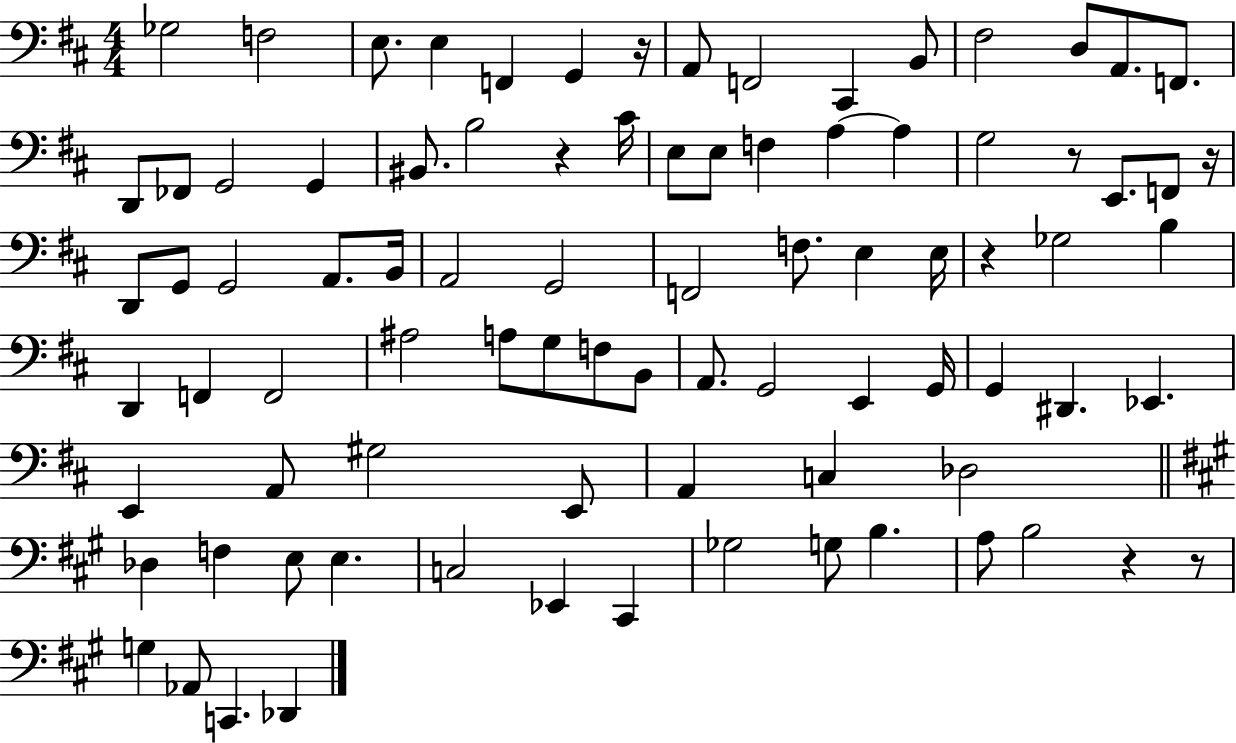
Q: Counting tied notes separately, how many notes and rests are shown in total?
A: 87